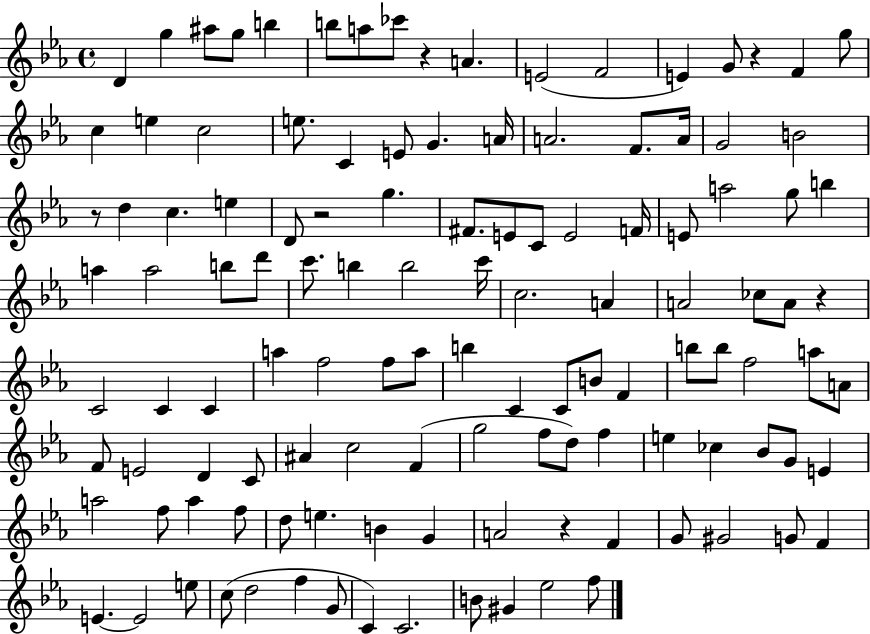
X:1
T:
M:C
L:1/8
K:Eb
D2 g2 ^a g =b2 | =b =a _c' z2 =A3 | (=E4 F4 | =E2) G z2 F2 g |
c2 =e2 c4 | =e3/2 C2 =E G3 =A/2 | =A6 F3/2 =A/2 | G4 =B4 |
z d2 c3 =e2 | D z4 g3 | ^F3/2 =E C =E4 =F/2 | =E =a4 g =b2 |
=a2 =a4 =b d' | c'3/2 =b2 =b4 c'/2 | c6 =A2 | =A4 _c =A z2 |
C4 C2 C2 | =a2 f4 f =a | =b2 C2 C =B F2 | =b =b f4 =a =A |
F =E4 D2 C | ^A2 c4 (F2 | g4 f d) f2 | =e2 _c2 B G =E2 |
=a4 f =a2 f | d =e3 =B2 G2 | =A4 z2 F2 | G ^G4 =G F2 |
=E3- =E4 =e | (c d4 f2 G | C2) C6 | =B ^G2 e4 f |]